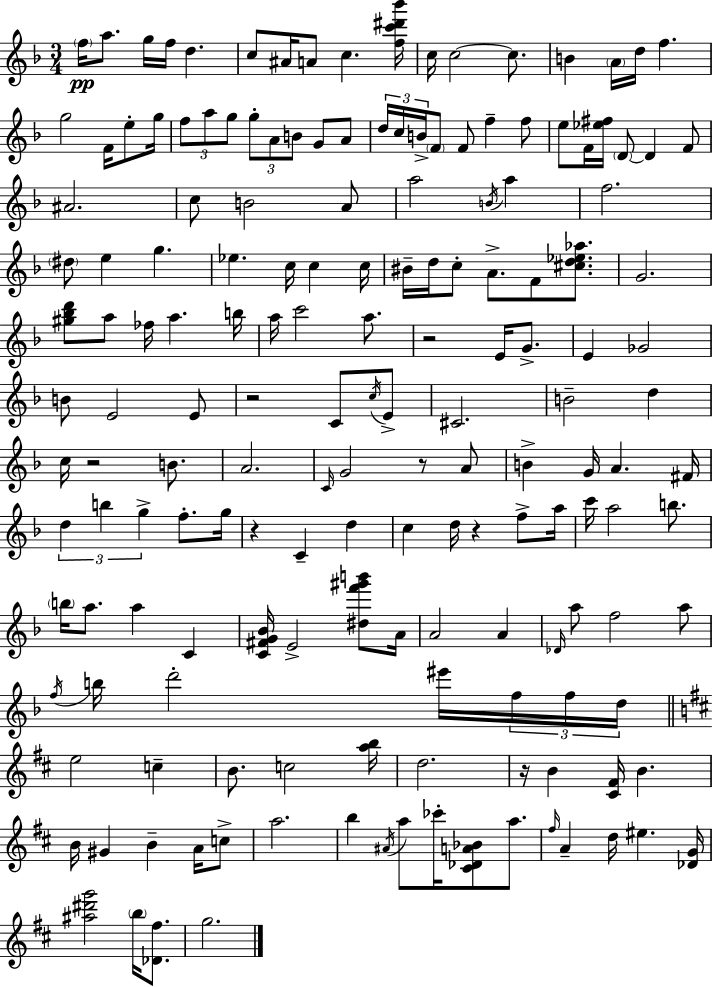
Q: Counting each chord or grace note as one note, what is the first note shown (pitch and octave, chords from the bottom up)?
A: F5